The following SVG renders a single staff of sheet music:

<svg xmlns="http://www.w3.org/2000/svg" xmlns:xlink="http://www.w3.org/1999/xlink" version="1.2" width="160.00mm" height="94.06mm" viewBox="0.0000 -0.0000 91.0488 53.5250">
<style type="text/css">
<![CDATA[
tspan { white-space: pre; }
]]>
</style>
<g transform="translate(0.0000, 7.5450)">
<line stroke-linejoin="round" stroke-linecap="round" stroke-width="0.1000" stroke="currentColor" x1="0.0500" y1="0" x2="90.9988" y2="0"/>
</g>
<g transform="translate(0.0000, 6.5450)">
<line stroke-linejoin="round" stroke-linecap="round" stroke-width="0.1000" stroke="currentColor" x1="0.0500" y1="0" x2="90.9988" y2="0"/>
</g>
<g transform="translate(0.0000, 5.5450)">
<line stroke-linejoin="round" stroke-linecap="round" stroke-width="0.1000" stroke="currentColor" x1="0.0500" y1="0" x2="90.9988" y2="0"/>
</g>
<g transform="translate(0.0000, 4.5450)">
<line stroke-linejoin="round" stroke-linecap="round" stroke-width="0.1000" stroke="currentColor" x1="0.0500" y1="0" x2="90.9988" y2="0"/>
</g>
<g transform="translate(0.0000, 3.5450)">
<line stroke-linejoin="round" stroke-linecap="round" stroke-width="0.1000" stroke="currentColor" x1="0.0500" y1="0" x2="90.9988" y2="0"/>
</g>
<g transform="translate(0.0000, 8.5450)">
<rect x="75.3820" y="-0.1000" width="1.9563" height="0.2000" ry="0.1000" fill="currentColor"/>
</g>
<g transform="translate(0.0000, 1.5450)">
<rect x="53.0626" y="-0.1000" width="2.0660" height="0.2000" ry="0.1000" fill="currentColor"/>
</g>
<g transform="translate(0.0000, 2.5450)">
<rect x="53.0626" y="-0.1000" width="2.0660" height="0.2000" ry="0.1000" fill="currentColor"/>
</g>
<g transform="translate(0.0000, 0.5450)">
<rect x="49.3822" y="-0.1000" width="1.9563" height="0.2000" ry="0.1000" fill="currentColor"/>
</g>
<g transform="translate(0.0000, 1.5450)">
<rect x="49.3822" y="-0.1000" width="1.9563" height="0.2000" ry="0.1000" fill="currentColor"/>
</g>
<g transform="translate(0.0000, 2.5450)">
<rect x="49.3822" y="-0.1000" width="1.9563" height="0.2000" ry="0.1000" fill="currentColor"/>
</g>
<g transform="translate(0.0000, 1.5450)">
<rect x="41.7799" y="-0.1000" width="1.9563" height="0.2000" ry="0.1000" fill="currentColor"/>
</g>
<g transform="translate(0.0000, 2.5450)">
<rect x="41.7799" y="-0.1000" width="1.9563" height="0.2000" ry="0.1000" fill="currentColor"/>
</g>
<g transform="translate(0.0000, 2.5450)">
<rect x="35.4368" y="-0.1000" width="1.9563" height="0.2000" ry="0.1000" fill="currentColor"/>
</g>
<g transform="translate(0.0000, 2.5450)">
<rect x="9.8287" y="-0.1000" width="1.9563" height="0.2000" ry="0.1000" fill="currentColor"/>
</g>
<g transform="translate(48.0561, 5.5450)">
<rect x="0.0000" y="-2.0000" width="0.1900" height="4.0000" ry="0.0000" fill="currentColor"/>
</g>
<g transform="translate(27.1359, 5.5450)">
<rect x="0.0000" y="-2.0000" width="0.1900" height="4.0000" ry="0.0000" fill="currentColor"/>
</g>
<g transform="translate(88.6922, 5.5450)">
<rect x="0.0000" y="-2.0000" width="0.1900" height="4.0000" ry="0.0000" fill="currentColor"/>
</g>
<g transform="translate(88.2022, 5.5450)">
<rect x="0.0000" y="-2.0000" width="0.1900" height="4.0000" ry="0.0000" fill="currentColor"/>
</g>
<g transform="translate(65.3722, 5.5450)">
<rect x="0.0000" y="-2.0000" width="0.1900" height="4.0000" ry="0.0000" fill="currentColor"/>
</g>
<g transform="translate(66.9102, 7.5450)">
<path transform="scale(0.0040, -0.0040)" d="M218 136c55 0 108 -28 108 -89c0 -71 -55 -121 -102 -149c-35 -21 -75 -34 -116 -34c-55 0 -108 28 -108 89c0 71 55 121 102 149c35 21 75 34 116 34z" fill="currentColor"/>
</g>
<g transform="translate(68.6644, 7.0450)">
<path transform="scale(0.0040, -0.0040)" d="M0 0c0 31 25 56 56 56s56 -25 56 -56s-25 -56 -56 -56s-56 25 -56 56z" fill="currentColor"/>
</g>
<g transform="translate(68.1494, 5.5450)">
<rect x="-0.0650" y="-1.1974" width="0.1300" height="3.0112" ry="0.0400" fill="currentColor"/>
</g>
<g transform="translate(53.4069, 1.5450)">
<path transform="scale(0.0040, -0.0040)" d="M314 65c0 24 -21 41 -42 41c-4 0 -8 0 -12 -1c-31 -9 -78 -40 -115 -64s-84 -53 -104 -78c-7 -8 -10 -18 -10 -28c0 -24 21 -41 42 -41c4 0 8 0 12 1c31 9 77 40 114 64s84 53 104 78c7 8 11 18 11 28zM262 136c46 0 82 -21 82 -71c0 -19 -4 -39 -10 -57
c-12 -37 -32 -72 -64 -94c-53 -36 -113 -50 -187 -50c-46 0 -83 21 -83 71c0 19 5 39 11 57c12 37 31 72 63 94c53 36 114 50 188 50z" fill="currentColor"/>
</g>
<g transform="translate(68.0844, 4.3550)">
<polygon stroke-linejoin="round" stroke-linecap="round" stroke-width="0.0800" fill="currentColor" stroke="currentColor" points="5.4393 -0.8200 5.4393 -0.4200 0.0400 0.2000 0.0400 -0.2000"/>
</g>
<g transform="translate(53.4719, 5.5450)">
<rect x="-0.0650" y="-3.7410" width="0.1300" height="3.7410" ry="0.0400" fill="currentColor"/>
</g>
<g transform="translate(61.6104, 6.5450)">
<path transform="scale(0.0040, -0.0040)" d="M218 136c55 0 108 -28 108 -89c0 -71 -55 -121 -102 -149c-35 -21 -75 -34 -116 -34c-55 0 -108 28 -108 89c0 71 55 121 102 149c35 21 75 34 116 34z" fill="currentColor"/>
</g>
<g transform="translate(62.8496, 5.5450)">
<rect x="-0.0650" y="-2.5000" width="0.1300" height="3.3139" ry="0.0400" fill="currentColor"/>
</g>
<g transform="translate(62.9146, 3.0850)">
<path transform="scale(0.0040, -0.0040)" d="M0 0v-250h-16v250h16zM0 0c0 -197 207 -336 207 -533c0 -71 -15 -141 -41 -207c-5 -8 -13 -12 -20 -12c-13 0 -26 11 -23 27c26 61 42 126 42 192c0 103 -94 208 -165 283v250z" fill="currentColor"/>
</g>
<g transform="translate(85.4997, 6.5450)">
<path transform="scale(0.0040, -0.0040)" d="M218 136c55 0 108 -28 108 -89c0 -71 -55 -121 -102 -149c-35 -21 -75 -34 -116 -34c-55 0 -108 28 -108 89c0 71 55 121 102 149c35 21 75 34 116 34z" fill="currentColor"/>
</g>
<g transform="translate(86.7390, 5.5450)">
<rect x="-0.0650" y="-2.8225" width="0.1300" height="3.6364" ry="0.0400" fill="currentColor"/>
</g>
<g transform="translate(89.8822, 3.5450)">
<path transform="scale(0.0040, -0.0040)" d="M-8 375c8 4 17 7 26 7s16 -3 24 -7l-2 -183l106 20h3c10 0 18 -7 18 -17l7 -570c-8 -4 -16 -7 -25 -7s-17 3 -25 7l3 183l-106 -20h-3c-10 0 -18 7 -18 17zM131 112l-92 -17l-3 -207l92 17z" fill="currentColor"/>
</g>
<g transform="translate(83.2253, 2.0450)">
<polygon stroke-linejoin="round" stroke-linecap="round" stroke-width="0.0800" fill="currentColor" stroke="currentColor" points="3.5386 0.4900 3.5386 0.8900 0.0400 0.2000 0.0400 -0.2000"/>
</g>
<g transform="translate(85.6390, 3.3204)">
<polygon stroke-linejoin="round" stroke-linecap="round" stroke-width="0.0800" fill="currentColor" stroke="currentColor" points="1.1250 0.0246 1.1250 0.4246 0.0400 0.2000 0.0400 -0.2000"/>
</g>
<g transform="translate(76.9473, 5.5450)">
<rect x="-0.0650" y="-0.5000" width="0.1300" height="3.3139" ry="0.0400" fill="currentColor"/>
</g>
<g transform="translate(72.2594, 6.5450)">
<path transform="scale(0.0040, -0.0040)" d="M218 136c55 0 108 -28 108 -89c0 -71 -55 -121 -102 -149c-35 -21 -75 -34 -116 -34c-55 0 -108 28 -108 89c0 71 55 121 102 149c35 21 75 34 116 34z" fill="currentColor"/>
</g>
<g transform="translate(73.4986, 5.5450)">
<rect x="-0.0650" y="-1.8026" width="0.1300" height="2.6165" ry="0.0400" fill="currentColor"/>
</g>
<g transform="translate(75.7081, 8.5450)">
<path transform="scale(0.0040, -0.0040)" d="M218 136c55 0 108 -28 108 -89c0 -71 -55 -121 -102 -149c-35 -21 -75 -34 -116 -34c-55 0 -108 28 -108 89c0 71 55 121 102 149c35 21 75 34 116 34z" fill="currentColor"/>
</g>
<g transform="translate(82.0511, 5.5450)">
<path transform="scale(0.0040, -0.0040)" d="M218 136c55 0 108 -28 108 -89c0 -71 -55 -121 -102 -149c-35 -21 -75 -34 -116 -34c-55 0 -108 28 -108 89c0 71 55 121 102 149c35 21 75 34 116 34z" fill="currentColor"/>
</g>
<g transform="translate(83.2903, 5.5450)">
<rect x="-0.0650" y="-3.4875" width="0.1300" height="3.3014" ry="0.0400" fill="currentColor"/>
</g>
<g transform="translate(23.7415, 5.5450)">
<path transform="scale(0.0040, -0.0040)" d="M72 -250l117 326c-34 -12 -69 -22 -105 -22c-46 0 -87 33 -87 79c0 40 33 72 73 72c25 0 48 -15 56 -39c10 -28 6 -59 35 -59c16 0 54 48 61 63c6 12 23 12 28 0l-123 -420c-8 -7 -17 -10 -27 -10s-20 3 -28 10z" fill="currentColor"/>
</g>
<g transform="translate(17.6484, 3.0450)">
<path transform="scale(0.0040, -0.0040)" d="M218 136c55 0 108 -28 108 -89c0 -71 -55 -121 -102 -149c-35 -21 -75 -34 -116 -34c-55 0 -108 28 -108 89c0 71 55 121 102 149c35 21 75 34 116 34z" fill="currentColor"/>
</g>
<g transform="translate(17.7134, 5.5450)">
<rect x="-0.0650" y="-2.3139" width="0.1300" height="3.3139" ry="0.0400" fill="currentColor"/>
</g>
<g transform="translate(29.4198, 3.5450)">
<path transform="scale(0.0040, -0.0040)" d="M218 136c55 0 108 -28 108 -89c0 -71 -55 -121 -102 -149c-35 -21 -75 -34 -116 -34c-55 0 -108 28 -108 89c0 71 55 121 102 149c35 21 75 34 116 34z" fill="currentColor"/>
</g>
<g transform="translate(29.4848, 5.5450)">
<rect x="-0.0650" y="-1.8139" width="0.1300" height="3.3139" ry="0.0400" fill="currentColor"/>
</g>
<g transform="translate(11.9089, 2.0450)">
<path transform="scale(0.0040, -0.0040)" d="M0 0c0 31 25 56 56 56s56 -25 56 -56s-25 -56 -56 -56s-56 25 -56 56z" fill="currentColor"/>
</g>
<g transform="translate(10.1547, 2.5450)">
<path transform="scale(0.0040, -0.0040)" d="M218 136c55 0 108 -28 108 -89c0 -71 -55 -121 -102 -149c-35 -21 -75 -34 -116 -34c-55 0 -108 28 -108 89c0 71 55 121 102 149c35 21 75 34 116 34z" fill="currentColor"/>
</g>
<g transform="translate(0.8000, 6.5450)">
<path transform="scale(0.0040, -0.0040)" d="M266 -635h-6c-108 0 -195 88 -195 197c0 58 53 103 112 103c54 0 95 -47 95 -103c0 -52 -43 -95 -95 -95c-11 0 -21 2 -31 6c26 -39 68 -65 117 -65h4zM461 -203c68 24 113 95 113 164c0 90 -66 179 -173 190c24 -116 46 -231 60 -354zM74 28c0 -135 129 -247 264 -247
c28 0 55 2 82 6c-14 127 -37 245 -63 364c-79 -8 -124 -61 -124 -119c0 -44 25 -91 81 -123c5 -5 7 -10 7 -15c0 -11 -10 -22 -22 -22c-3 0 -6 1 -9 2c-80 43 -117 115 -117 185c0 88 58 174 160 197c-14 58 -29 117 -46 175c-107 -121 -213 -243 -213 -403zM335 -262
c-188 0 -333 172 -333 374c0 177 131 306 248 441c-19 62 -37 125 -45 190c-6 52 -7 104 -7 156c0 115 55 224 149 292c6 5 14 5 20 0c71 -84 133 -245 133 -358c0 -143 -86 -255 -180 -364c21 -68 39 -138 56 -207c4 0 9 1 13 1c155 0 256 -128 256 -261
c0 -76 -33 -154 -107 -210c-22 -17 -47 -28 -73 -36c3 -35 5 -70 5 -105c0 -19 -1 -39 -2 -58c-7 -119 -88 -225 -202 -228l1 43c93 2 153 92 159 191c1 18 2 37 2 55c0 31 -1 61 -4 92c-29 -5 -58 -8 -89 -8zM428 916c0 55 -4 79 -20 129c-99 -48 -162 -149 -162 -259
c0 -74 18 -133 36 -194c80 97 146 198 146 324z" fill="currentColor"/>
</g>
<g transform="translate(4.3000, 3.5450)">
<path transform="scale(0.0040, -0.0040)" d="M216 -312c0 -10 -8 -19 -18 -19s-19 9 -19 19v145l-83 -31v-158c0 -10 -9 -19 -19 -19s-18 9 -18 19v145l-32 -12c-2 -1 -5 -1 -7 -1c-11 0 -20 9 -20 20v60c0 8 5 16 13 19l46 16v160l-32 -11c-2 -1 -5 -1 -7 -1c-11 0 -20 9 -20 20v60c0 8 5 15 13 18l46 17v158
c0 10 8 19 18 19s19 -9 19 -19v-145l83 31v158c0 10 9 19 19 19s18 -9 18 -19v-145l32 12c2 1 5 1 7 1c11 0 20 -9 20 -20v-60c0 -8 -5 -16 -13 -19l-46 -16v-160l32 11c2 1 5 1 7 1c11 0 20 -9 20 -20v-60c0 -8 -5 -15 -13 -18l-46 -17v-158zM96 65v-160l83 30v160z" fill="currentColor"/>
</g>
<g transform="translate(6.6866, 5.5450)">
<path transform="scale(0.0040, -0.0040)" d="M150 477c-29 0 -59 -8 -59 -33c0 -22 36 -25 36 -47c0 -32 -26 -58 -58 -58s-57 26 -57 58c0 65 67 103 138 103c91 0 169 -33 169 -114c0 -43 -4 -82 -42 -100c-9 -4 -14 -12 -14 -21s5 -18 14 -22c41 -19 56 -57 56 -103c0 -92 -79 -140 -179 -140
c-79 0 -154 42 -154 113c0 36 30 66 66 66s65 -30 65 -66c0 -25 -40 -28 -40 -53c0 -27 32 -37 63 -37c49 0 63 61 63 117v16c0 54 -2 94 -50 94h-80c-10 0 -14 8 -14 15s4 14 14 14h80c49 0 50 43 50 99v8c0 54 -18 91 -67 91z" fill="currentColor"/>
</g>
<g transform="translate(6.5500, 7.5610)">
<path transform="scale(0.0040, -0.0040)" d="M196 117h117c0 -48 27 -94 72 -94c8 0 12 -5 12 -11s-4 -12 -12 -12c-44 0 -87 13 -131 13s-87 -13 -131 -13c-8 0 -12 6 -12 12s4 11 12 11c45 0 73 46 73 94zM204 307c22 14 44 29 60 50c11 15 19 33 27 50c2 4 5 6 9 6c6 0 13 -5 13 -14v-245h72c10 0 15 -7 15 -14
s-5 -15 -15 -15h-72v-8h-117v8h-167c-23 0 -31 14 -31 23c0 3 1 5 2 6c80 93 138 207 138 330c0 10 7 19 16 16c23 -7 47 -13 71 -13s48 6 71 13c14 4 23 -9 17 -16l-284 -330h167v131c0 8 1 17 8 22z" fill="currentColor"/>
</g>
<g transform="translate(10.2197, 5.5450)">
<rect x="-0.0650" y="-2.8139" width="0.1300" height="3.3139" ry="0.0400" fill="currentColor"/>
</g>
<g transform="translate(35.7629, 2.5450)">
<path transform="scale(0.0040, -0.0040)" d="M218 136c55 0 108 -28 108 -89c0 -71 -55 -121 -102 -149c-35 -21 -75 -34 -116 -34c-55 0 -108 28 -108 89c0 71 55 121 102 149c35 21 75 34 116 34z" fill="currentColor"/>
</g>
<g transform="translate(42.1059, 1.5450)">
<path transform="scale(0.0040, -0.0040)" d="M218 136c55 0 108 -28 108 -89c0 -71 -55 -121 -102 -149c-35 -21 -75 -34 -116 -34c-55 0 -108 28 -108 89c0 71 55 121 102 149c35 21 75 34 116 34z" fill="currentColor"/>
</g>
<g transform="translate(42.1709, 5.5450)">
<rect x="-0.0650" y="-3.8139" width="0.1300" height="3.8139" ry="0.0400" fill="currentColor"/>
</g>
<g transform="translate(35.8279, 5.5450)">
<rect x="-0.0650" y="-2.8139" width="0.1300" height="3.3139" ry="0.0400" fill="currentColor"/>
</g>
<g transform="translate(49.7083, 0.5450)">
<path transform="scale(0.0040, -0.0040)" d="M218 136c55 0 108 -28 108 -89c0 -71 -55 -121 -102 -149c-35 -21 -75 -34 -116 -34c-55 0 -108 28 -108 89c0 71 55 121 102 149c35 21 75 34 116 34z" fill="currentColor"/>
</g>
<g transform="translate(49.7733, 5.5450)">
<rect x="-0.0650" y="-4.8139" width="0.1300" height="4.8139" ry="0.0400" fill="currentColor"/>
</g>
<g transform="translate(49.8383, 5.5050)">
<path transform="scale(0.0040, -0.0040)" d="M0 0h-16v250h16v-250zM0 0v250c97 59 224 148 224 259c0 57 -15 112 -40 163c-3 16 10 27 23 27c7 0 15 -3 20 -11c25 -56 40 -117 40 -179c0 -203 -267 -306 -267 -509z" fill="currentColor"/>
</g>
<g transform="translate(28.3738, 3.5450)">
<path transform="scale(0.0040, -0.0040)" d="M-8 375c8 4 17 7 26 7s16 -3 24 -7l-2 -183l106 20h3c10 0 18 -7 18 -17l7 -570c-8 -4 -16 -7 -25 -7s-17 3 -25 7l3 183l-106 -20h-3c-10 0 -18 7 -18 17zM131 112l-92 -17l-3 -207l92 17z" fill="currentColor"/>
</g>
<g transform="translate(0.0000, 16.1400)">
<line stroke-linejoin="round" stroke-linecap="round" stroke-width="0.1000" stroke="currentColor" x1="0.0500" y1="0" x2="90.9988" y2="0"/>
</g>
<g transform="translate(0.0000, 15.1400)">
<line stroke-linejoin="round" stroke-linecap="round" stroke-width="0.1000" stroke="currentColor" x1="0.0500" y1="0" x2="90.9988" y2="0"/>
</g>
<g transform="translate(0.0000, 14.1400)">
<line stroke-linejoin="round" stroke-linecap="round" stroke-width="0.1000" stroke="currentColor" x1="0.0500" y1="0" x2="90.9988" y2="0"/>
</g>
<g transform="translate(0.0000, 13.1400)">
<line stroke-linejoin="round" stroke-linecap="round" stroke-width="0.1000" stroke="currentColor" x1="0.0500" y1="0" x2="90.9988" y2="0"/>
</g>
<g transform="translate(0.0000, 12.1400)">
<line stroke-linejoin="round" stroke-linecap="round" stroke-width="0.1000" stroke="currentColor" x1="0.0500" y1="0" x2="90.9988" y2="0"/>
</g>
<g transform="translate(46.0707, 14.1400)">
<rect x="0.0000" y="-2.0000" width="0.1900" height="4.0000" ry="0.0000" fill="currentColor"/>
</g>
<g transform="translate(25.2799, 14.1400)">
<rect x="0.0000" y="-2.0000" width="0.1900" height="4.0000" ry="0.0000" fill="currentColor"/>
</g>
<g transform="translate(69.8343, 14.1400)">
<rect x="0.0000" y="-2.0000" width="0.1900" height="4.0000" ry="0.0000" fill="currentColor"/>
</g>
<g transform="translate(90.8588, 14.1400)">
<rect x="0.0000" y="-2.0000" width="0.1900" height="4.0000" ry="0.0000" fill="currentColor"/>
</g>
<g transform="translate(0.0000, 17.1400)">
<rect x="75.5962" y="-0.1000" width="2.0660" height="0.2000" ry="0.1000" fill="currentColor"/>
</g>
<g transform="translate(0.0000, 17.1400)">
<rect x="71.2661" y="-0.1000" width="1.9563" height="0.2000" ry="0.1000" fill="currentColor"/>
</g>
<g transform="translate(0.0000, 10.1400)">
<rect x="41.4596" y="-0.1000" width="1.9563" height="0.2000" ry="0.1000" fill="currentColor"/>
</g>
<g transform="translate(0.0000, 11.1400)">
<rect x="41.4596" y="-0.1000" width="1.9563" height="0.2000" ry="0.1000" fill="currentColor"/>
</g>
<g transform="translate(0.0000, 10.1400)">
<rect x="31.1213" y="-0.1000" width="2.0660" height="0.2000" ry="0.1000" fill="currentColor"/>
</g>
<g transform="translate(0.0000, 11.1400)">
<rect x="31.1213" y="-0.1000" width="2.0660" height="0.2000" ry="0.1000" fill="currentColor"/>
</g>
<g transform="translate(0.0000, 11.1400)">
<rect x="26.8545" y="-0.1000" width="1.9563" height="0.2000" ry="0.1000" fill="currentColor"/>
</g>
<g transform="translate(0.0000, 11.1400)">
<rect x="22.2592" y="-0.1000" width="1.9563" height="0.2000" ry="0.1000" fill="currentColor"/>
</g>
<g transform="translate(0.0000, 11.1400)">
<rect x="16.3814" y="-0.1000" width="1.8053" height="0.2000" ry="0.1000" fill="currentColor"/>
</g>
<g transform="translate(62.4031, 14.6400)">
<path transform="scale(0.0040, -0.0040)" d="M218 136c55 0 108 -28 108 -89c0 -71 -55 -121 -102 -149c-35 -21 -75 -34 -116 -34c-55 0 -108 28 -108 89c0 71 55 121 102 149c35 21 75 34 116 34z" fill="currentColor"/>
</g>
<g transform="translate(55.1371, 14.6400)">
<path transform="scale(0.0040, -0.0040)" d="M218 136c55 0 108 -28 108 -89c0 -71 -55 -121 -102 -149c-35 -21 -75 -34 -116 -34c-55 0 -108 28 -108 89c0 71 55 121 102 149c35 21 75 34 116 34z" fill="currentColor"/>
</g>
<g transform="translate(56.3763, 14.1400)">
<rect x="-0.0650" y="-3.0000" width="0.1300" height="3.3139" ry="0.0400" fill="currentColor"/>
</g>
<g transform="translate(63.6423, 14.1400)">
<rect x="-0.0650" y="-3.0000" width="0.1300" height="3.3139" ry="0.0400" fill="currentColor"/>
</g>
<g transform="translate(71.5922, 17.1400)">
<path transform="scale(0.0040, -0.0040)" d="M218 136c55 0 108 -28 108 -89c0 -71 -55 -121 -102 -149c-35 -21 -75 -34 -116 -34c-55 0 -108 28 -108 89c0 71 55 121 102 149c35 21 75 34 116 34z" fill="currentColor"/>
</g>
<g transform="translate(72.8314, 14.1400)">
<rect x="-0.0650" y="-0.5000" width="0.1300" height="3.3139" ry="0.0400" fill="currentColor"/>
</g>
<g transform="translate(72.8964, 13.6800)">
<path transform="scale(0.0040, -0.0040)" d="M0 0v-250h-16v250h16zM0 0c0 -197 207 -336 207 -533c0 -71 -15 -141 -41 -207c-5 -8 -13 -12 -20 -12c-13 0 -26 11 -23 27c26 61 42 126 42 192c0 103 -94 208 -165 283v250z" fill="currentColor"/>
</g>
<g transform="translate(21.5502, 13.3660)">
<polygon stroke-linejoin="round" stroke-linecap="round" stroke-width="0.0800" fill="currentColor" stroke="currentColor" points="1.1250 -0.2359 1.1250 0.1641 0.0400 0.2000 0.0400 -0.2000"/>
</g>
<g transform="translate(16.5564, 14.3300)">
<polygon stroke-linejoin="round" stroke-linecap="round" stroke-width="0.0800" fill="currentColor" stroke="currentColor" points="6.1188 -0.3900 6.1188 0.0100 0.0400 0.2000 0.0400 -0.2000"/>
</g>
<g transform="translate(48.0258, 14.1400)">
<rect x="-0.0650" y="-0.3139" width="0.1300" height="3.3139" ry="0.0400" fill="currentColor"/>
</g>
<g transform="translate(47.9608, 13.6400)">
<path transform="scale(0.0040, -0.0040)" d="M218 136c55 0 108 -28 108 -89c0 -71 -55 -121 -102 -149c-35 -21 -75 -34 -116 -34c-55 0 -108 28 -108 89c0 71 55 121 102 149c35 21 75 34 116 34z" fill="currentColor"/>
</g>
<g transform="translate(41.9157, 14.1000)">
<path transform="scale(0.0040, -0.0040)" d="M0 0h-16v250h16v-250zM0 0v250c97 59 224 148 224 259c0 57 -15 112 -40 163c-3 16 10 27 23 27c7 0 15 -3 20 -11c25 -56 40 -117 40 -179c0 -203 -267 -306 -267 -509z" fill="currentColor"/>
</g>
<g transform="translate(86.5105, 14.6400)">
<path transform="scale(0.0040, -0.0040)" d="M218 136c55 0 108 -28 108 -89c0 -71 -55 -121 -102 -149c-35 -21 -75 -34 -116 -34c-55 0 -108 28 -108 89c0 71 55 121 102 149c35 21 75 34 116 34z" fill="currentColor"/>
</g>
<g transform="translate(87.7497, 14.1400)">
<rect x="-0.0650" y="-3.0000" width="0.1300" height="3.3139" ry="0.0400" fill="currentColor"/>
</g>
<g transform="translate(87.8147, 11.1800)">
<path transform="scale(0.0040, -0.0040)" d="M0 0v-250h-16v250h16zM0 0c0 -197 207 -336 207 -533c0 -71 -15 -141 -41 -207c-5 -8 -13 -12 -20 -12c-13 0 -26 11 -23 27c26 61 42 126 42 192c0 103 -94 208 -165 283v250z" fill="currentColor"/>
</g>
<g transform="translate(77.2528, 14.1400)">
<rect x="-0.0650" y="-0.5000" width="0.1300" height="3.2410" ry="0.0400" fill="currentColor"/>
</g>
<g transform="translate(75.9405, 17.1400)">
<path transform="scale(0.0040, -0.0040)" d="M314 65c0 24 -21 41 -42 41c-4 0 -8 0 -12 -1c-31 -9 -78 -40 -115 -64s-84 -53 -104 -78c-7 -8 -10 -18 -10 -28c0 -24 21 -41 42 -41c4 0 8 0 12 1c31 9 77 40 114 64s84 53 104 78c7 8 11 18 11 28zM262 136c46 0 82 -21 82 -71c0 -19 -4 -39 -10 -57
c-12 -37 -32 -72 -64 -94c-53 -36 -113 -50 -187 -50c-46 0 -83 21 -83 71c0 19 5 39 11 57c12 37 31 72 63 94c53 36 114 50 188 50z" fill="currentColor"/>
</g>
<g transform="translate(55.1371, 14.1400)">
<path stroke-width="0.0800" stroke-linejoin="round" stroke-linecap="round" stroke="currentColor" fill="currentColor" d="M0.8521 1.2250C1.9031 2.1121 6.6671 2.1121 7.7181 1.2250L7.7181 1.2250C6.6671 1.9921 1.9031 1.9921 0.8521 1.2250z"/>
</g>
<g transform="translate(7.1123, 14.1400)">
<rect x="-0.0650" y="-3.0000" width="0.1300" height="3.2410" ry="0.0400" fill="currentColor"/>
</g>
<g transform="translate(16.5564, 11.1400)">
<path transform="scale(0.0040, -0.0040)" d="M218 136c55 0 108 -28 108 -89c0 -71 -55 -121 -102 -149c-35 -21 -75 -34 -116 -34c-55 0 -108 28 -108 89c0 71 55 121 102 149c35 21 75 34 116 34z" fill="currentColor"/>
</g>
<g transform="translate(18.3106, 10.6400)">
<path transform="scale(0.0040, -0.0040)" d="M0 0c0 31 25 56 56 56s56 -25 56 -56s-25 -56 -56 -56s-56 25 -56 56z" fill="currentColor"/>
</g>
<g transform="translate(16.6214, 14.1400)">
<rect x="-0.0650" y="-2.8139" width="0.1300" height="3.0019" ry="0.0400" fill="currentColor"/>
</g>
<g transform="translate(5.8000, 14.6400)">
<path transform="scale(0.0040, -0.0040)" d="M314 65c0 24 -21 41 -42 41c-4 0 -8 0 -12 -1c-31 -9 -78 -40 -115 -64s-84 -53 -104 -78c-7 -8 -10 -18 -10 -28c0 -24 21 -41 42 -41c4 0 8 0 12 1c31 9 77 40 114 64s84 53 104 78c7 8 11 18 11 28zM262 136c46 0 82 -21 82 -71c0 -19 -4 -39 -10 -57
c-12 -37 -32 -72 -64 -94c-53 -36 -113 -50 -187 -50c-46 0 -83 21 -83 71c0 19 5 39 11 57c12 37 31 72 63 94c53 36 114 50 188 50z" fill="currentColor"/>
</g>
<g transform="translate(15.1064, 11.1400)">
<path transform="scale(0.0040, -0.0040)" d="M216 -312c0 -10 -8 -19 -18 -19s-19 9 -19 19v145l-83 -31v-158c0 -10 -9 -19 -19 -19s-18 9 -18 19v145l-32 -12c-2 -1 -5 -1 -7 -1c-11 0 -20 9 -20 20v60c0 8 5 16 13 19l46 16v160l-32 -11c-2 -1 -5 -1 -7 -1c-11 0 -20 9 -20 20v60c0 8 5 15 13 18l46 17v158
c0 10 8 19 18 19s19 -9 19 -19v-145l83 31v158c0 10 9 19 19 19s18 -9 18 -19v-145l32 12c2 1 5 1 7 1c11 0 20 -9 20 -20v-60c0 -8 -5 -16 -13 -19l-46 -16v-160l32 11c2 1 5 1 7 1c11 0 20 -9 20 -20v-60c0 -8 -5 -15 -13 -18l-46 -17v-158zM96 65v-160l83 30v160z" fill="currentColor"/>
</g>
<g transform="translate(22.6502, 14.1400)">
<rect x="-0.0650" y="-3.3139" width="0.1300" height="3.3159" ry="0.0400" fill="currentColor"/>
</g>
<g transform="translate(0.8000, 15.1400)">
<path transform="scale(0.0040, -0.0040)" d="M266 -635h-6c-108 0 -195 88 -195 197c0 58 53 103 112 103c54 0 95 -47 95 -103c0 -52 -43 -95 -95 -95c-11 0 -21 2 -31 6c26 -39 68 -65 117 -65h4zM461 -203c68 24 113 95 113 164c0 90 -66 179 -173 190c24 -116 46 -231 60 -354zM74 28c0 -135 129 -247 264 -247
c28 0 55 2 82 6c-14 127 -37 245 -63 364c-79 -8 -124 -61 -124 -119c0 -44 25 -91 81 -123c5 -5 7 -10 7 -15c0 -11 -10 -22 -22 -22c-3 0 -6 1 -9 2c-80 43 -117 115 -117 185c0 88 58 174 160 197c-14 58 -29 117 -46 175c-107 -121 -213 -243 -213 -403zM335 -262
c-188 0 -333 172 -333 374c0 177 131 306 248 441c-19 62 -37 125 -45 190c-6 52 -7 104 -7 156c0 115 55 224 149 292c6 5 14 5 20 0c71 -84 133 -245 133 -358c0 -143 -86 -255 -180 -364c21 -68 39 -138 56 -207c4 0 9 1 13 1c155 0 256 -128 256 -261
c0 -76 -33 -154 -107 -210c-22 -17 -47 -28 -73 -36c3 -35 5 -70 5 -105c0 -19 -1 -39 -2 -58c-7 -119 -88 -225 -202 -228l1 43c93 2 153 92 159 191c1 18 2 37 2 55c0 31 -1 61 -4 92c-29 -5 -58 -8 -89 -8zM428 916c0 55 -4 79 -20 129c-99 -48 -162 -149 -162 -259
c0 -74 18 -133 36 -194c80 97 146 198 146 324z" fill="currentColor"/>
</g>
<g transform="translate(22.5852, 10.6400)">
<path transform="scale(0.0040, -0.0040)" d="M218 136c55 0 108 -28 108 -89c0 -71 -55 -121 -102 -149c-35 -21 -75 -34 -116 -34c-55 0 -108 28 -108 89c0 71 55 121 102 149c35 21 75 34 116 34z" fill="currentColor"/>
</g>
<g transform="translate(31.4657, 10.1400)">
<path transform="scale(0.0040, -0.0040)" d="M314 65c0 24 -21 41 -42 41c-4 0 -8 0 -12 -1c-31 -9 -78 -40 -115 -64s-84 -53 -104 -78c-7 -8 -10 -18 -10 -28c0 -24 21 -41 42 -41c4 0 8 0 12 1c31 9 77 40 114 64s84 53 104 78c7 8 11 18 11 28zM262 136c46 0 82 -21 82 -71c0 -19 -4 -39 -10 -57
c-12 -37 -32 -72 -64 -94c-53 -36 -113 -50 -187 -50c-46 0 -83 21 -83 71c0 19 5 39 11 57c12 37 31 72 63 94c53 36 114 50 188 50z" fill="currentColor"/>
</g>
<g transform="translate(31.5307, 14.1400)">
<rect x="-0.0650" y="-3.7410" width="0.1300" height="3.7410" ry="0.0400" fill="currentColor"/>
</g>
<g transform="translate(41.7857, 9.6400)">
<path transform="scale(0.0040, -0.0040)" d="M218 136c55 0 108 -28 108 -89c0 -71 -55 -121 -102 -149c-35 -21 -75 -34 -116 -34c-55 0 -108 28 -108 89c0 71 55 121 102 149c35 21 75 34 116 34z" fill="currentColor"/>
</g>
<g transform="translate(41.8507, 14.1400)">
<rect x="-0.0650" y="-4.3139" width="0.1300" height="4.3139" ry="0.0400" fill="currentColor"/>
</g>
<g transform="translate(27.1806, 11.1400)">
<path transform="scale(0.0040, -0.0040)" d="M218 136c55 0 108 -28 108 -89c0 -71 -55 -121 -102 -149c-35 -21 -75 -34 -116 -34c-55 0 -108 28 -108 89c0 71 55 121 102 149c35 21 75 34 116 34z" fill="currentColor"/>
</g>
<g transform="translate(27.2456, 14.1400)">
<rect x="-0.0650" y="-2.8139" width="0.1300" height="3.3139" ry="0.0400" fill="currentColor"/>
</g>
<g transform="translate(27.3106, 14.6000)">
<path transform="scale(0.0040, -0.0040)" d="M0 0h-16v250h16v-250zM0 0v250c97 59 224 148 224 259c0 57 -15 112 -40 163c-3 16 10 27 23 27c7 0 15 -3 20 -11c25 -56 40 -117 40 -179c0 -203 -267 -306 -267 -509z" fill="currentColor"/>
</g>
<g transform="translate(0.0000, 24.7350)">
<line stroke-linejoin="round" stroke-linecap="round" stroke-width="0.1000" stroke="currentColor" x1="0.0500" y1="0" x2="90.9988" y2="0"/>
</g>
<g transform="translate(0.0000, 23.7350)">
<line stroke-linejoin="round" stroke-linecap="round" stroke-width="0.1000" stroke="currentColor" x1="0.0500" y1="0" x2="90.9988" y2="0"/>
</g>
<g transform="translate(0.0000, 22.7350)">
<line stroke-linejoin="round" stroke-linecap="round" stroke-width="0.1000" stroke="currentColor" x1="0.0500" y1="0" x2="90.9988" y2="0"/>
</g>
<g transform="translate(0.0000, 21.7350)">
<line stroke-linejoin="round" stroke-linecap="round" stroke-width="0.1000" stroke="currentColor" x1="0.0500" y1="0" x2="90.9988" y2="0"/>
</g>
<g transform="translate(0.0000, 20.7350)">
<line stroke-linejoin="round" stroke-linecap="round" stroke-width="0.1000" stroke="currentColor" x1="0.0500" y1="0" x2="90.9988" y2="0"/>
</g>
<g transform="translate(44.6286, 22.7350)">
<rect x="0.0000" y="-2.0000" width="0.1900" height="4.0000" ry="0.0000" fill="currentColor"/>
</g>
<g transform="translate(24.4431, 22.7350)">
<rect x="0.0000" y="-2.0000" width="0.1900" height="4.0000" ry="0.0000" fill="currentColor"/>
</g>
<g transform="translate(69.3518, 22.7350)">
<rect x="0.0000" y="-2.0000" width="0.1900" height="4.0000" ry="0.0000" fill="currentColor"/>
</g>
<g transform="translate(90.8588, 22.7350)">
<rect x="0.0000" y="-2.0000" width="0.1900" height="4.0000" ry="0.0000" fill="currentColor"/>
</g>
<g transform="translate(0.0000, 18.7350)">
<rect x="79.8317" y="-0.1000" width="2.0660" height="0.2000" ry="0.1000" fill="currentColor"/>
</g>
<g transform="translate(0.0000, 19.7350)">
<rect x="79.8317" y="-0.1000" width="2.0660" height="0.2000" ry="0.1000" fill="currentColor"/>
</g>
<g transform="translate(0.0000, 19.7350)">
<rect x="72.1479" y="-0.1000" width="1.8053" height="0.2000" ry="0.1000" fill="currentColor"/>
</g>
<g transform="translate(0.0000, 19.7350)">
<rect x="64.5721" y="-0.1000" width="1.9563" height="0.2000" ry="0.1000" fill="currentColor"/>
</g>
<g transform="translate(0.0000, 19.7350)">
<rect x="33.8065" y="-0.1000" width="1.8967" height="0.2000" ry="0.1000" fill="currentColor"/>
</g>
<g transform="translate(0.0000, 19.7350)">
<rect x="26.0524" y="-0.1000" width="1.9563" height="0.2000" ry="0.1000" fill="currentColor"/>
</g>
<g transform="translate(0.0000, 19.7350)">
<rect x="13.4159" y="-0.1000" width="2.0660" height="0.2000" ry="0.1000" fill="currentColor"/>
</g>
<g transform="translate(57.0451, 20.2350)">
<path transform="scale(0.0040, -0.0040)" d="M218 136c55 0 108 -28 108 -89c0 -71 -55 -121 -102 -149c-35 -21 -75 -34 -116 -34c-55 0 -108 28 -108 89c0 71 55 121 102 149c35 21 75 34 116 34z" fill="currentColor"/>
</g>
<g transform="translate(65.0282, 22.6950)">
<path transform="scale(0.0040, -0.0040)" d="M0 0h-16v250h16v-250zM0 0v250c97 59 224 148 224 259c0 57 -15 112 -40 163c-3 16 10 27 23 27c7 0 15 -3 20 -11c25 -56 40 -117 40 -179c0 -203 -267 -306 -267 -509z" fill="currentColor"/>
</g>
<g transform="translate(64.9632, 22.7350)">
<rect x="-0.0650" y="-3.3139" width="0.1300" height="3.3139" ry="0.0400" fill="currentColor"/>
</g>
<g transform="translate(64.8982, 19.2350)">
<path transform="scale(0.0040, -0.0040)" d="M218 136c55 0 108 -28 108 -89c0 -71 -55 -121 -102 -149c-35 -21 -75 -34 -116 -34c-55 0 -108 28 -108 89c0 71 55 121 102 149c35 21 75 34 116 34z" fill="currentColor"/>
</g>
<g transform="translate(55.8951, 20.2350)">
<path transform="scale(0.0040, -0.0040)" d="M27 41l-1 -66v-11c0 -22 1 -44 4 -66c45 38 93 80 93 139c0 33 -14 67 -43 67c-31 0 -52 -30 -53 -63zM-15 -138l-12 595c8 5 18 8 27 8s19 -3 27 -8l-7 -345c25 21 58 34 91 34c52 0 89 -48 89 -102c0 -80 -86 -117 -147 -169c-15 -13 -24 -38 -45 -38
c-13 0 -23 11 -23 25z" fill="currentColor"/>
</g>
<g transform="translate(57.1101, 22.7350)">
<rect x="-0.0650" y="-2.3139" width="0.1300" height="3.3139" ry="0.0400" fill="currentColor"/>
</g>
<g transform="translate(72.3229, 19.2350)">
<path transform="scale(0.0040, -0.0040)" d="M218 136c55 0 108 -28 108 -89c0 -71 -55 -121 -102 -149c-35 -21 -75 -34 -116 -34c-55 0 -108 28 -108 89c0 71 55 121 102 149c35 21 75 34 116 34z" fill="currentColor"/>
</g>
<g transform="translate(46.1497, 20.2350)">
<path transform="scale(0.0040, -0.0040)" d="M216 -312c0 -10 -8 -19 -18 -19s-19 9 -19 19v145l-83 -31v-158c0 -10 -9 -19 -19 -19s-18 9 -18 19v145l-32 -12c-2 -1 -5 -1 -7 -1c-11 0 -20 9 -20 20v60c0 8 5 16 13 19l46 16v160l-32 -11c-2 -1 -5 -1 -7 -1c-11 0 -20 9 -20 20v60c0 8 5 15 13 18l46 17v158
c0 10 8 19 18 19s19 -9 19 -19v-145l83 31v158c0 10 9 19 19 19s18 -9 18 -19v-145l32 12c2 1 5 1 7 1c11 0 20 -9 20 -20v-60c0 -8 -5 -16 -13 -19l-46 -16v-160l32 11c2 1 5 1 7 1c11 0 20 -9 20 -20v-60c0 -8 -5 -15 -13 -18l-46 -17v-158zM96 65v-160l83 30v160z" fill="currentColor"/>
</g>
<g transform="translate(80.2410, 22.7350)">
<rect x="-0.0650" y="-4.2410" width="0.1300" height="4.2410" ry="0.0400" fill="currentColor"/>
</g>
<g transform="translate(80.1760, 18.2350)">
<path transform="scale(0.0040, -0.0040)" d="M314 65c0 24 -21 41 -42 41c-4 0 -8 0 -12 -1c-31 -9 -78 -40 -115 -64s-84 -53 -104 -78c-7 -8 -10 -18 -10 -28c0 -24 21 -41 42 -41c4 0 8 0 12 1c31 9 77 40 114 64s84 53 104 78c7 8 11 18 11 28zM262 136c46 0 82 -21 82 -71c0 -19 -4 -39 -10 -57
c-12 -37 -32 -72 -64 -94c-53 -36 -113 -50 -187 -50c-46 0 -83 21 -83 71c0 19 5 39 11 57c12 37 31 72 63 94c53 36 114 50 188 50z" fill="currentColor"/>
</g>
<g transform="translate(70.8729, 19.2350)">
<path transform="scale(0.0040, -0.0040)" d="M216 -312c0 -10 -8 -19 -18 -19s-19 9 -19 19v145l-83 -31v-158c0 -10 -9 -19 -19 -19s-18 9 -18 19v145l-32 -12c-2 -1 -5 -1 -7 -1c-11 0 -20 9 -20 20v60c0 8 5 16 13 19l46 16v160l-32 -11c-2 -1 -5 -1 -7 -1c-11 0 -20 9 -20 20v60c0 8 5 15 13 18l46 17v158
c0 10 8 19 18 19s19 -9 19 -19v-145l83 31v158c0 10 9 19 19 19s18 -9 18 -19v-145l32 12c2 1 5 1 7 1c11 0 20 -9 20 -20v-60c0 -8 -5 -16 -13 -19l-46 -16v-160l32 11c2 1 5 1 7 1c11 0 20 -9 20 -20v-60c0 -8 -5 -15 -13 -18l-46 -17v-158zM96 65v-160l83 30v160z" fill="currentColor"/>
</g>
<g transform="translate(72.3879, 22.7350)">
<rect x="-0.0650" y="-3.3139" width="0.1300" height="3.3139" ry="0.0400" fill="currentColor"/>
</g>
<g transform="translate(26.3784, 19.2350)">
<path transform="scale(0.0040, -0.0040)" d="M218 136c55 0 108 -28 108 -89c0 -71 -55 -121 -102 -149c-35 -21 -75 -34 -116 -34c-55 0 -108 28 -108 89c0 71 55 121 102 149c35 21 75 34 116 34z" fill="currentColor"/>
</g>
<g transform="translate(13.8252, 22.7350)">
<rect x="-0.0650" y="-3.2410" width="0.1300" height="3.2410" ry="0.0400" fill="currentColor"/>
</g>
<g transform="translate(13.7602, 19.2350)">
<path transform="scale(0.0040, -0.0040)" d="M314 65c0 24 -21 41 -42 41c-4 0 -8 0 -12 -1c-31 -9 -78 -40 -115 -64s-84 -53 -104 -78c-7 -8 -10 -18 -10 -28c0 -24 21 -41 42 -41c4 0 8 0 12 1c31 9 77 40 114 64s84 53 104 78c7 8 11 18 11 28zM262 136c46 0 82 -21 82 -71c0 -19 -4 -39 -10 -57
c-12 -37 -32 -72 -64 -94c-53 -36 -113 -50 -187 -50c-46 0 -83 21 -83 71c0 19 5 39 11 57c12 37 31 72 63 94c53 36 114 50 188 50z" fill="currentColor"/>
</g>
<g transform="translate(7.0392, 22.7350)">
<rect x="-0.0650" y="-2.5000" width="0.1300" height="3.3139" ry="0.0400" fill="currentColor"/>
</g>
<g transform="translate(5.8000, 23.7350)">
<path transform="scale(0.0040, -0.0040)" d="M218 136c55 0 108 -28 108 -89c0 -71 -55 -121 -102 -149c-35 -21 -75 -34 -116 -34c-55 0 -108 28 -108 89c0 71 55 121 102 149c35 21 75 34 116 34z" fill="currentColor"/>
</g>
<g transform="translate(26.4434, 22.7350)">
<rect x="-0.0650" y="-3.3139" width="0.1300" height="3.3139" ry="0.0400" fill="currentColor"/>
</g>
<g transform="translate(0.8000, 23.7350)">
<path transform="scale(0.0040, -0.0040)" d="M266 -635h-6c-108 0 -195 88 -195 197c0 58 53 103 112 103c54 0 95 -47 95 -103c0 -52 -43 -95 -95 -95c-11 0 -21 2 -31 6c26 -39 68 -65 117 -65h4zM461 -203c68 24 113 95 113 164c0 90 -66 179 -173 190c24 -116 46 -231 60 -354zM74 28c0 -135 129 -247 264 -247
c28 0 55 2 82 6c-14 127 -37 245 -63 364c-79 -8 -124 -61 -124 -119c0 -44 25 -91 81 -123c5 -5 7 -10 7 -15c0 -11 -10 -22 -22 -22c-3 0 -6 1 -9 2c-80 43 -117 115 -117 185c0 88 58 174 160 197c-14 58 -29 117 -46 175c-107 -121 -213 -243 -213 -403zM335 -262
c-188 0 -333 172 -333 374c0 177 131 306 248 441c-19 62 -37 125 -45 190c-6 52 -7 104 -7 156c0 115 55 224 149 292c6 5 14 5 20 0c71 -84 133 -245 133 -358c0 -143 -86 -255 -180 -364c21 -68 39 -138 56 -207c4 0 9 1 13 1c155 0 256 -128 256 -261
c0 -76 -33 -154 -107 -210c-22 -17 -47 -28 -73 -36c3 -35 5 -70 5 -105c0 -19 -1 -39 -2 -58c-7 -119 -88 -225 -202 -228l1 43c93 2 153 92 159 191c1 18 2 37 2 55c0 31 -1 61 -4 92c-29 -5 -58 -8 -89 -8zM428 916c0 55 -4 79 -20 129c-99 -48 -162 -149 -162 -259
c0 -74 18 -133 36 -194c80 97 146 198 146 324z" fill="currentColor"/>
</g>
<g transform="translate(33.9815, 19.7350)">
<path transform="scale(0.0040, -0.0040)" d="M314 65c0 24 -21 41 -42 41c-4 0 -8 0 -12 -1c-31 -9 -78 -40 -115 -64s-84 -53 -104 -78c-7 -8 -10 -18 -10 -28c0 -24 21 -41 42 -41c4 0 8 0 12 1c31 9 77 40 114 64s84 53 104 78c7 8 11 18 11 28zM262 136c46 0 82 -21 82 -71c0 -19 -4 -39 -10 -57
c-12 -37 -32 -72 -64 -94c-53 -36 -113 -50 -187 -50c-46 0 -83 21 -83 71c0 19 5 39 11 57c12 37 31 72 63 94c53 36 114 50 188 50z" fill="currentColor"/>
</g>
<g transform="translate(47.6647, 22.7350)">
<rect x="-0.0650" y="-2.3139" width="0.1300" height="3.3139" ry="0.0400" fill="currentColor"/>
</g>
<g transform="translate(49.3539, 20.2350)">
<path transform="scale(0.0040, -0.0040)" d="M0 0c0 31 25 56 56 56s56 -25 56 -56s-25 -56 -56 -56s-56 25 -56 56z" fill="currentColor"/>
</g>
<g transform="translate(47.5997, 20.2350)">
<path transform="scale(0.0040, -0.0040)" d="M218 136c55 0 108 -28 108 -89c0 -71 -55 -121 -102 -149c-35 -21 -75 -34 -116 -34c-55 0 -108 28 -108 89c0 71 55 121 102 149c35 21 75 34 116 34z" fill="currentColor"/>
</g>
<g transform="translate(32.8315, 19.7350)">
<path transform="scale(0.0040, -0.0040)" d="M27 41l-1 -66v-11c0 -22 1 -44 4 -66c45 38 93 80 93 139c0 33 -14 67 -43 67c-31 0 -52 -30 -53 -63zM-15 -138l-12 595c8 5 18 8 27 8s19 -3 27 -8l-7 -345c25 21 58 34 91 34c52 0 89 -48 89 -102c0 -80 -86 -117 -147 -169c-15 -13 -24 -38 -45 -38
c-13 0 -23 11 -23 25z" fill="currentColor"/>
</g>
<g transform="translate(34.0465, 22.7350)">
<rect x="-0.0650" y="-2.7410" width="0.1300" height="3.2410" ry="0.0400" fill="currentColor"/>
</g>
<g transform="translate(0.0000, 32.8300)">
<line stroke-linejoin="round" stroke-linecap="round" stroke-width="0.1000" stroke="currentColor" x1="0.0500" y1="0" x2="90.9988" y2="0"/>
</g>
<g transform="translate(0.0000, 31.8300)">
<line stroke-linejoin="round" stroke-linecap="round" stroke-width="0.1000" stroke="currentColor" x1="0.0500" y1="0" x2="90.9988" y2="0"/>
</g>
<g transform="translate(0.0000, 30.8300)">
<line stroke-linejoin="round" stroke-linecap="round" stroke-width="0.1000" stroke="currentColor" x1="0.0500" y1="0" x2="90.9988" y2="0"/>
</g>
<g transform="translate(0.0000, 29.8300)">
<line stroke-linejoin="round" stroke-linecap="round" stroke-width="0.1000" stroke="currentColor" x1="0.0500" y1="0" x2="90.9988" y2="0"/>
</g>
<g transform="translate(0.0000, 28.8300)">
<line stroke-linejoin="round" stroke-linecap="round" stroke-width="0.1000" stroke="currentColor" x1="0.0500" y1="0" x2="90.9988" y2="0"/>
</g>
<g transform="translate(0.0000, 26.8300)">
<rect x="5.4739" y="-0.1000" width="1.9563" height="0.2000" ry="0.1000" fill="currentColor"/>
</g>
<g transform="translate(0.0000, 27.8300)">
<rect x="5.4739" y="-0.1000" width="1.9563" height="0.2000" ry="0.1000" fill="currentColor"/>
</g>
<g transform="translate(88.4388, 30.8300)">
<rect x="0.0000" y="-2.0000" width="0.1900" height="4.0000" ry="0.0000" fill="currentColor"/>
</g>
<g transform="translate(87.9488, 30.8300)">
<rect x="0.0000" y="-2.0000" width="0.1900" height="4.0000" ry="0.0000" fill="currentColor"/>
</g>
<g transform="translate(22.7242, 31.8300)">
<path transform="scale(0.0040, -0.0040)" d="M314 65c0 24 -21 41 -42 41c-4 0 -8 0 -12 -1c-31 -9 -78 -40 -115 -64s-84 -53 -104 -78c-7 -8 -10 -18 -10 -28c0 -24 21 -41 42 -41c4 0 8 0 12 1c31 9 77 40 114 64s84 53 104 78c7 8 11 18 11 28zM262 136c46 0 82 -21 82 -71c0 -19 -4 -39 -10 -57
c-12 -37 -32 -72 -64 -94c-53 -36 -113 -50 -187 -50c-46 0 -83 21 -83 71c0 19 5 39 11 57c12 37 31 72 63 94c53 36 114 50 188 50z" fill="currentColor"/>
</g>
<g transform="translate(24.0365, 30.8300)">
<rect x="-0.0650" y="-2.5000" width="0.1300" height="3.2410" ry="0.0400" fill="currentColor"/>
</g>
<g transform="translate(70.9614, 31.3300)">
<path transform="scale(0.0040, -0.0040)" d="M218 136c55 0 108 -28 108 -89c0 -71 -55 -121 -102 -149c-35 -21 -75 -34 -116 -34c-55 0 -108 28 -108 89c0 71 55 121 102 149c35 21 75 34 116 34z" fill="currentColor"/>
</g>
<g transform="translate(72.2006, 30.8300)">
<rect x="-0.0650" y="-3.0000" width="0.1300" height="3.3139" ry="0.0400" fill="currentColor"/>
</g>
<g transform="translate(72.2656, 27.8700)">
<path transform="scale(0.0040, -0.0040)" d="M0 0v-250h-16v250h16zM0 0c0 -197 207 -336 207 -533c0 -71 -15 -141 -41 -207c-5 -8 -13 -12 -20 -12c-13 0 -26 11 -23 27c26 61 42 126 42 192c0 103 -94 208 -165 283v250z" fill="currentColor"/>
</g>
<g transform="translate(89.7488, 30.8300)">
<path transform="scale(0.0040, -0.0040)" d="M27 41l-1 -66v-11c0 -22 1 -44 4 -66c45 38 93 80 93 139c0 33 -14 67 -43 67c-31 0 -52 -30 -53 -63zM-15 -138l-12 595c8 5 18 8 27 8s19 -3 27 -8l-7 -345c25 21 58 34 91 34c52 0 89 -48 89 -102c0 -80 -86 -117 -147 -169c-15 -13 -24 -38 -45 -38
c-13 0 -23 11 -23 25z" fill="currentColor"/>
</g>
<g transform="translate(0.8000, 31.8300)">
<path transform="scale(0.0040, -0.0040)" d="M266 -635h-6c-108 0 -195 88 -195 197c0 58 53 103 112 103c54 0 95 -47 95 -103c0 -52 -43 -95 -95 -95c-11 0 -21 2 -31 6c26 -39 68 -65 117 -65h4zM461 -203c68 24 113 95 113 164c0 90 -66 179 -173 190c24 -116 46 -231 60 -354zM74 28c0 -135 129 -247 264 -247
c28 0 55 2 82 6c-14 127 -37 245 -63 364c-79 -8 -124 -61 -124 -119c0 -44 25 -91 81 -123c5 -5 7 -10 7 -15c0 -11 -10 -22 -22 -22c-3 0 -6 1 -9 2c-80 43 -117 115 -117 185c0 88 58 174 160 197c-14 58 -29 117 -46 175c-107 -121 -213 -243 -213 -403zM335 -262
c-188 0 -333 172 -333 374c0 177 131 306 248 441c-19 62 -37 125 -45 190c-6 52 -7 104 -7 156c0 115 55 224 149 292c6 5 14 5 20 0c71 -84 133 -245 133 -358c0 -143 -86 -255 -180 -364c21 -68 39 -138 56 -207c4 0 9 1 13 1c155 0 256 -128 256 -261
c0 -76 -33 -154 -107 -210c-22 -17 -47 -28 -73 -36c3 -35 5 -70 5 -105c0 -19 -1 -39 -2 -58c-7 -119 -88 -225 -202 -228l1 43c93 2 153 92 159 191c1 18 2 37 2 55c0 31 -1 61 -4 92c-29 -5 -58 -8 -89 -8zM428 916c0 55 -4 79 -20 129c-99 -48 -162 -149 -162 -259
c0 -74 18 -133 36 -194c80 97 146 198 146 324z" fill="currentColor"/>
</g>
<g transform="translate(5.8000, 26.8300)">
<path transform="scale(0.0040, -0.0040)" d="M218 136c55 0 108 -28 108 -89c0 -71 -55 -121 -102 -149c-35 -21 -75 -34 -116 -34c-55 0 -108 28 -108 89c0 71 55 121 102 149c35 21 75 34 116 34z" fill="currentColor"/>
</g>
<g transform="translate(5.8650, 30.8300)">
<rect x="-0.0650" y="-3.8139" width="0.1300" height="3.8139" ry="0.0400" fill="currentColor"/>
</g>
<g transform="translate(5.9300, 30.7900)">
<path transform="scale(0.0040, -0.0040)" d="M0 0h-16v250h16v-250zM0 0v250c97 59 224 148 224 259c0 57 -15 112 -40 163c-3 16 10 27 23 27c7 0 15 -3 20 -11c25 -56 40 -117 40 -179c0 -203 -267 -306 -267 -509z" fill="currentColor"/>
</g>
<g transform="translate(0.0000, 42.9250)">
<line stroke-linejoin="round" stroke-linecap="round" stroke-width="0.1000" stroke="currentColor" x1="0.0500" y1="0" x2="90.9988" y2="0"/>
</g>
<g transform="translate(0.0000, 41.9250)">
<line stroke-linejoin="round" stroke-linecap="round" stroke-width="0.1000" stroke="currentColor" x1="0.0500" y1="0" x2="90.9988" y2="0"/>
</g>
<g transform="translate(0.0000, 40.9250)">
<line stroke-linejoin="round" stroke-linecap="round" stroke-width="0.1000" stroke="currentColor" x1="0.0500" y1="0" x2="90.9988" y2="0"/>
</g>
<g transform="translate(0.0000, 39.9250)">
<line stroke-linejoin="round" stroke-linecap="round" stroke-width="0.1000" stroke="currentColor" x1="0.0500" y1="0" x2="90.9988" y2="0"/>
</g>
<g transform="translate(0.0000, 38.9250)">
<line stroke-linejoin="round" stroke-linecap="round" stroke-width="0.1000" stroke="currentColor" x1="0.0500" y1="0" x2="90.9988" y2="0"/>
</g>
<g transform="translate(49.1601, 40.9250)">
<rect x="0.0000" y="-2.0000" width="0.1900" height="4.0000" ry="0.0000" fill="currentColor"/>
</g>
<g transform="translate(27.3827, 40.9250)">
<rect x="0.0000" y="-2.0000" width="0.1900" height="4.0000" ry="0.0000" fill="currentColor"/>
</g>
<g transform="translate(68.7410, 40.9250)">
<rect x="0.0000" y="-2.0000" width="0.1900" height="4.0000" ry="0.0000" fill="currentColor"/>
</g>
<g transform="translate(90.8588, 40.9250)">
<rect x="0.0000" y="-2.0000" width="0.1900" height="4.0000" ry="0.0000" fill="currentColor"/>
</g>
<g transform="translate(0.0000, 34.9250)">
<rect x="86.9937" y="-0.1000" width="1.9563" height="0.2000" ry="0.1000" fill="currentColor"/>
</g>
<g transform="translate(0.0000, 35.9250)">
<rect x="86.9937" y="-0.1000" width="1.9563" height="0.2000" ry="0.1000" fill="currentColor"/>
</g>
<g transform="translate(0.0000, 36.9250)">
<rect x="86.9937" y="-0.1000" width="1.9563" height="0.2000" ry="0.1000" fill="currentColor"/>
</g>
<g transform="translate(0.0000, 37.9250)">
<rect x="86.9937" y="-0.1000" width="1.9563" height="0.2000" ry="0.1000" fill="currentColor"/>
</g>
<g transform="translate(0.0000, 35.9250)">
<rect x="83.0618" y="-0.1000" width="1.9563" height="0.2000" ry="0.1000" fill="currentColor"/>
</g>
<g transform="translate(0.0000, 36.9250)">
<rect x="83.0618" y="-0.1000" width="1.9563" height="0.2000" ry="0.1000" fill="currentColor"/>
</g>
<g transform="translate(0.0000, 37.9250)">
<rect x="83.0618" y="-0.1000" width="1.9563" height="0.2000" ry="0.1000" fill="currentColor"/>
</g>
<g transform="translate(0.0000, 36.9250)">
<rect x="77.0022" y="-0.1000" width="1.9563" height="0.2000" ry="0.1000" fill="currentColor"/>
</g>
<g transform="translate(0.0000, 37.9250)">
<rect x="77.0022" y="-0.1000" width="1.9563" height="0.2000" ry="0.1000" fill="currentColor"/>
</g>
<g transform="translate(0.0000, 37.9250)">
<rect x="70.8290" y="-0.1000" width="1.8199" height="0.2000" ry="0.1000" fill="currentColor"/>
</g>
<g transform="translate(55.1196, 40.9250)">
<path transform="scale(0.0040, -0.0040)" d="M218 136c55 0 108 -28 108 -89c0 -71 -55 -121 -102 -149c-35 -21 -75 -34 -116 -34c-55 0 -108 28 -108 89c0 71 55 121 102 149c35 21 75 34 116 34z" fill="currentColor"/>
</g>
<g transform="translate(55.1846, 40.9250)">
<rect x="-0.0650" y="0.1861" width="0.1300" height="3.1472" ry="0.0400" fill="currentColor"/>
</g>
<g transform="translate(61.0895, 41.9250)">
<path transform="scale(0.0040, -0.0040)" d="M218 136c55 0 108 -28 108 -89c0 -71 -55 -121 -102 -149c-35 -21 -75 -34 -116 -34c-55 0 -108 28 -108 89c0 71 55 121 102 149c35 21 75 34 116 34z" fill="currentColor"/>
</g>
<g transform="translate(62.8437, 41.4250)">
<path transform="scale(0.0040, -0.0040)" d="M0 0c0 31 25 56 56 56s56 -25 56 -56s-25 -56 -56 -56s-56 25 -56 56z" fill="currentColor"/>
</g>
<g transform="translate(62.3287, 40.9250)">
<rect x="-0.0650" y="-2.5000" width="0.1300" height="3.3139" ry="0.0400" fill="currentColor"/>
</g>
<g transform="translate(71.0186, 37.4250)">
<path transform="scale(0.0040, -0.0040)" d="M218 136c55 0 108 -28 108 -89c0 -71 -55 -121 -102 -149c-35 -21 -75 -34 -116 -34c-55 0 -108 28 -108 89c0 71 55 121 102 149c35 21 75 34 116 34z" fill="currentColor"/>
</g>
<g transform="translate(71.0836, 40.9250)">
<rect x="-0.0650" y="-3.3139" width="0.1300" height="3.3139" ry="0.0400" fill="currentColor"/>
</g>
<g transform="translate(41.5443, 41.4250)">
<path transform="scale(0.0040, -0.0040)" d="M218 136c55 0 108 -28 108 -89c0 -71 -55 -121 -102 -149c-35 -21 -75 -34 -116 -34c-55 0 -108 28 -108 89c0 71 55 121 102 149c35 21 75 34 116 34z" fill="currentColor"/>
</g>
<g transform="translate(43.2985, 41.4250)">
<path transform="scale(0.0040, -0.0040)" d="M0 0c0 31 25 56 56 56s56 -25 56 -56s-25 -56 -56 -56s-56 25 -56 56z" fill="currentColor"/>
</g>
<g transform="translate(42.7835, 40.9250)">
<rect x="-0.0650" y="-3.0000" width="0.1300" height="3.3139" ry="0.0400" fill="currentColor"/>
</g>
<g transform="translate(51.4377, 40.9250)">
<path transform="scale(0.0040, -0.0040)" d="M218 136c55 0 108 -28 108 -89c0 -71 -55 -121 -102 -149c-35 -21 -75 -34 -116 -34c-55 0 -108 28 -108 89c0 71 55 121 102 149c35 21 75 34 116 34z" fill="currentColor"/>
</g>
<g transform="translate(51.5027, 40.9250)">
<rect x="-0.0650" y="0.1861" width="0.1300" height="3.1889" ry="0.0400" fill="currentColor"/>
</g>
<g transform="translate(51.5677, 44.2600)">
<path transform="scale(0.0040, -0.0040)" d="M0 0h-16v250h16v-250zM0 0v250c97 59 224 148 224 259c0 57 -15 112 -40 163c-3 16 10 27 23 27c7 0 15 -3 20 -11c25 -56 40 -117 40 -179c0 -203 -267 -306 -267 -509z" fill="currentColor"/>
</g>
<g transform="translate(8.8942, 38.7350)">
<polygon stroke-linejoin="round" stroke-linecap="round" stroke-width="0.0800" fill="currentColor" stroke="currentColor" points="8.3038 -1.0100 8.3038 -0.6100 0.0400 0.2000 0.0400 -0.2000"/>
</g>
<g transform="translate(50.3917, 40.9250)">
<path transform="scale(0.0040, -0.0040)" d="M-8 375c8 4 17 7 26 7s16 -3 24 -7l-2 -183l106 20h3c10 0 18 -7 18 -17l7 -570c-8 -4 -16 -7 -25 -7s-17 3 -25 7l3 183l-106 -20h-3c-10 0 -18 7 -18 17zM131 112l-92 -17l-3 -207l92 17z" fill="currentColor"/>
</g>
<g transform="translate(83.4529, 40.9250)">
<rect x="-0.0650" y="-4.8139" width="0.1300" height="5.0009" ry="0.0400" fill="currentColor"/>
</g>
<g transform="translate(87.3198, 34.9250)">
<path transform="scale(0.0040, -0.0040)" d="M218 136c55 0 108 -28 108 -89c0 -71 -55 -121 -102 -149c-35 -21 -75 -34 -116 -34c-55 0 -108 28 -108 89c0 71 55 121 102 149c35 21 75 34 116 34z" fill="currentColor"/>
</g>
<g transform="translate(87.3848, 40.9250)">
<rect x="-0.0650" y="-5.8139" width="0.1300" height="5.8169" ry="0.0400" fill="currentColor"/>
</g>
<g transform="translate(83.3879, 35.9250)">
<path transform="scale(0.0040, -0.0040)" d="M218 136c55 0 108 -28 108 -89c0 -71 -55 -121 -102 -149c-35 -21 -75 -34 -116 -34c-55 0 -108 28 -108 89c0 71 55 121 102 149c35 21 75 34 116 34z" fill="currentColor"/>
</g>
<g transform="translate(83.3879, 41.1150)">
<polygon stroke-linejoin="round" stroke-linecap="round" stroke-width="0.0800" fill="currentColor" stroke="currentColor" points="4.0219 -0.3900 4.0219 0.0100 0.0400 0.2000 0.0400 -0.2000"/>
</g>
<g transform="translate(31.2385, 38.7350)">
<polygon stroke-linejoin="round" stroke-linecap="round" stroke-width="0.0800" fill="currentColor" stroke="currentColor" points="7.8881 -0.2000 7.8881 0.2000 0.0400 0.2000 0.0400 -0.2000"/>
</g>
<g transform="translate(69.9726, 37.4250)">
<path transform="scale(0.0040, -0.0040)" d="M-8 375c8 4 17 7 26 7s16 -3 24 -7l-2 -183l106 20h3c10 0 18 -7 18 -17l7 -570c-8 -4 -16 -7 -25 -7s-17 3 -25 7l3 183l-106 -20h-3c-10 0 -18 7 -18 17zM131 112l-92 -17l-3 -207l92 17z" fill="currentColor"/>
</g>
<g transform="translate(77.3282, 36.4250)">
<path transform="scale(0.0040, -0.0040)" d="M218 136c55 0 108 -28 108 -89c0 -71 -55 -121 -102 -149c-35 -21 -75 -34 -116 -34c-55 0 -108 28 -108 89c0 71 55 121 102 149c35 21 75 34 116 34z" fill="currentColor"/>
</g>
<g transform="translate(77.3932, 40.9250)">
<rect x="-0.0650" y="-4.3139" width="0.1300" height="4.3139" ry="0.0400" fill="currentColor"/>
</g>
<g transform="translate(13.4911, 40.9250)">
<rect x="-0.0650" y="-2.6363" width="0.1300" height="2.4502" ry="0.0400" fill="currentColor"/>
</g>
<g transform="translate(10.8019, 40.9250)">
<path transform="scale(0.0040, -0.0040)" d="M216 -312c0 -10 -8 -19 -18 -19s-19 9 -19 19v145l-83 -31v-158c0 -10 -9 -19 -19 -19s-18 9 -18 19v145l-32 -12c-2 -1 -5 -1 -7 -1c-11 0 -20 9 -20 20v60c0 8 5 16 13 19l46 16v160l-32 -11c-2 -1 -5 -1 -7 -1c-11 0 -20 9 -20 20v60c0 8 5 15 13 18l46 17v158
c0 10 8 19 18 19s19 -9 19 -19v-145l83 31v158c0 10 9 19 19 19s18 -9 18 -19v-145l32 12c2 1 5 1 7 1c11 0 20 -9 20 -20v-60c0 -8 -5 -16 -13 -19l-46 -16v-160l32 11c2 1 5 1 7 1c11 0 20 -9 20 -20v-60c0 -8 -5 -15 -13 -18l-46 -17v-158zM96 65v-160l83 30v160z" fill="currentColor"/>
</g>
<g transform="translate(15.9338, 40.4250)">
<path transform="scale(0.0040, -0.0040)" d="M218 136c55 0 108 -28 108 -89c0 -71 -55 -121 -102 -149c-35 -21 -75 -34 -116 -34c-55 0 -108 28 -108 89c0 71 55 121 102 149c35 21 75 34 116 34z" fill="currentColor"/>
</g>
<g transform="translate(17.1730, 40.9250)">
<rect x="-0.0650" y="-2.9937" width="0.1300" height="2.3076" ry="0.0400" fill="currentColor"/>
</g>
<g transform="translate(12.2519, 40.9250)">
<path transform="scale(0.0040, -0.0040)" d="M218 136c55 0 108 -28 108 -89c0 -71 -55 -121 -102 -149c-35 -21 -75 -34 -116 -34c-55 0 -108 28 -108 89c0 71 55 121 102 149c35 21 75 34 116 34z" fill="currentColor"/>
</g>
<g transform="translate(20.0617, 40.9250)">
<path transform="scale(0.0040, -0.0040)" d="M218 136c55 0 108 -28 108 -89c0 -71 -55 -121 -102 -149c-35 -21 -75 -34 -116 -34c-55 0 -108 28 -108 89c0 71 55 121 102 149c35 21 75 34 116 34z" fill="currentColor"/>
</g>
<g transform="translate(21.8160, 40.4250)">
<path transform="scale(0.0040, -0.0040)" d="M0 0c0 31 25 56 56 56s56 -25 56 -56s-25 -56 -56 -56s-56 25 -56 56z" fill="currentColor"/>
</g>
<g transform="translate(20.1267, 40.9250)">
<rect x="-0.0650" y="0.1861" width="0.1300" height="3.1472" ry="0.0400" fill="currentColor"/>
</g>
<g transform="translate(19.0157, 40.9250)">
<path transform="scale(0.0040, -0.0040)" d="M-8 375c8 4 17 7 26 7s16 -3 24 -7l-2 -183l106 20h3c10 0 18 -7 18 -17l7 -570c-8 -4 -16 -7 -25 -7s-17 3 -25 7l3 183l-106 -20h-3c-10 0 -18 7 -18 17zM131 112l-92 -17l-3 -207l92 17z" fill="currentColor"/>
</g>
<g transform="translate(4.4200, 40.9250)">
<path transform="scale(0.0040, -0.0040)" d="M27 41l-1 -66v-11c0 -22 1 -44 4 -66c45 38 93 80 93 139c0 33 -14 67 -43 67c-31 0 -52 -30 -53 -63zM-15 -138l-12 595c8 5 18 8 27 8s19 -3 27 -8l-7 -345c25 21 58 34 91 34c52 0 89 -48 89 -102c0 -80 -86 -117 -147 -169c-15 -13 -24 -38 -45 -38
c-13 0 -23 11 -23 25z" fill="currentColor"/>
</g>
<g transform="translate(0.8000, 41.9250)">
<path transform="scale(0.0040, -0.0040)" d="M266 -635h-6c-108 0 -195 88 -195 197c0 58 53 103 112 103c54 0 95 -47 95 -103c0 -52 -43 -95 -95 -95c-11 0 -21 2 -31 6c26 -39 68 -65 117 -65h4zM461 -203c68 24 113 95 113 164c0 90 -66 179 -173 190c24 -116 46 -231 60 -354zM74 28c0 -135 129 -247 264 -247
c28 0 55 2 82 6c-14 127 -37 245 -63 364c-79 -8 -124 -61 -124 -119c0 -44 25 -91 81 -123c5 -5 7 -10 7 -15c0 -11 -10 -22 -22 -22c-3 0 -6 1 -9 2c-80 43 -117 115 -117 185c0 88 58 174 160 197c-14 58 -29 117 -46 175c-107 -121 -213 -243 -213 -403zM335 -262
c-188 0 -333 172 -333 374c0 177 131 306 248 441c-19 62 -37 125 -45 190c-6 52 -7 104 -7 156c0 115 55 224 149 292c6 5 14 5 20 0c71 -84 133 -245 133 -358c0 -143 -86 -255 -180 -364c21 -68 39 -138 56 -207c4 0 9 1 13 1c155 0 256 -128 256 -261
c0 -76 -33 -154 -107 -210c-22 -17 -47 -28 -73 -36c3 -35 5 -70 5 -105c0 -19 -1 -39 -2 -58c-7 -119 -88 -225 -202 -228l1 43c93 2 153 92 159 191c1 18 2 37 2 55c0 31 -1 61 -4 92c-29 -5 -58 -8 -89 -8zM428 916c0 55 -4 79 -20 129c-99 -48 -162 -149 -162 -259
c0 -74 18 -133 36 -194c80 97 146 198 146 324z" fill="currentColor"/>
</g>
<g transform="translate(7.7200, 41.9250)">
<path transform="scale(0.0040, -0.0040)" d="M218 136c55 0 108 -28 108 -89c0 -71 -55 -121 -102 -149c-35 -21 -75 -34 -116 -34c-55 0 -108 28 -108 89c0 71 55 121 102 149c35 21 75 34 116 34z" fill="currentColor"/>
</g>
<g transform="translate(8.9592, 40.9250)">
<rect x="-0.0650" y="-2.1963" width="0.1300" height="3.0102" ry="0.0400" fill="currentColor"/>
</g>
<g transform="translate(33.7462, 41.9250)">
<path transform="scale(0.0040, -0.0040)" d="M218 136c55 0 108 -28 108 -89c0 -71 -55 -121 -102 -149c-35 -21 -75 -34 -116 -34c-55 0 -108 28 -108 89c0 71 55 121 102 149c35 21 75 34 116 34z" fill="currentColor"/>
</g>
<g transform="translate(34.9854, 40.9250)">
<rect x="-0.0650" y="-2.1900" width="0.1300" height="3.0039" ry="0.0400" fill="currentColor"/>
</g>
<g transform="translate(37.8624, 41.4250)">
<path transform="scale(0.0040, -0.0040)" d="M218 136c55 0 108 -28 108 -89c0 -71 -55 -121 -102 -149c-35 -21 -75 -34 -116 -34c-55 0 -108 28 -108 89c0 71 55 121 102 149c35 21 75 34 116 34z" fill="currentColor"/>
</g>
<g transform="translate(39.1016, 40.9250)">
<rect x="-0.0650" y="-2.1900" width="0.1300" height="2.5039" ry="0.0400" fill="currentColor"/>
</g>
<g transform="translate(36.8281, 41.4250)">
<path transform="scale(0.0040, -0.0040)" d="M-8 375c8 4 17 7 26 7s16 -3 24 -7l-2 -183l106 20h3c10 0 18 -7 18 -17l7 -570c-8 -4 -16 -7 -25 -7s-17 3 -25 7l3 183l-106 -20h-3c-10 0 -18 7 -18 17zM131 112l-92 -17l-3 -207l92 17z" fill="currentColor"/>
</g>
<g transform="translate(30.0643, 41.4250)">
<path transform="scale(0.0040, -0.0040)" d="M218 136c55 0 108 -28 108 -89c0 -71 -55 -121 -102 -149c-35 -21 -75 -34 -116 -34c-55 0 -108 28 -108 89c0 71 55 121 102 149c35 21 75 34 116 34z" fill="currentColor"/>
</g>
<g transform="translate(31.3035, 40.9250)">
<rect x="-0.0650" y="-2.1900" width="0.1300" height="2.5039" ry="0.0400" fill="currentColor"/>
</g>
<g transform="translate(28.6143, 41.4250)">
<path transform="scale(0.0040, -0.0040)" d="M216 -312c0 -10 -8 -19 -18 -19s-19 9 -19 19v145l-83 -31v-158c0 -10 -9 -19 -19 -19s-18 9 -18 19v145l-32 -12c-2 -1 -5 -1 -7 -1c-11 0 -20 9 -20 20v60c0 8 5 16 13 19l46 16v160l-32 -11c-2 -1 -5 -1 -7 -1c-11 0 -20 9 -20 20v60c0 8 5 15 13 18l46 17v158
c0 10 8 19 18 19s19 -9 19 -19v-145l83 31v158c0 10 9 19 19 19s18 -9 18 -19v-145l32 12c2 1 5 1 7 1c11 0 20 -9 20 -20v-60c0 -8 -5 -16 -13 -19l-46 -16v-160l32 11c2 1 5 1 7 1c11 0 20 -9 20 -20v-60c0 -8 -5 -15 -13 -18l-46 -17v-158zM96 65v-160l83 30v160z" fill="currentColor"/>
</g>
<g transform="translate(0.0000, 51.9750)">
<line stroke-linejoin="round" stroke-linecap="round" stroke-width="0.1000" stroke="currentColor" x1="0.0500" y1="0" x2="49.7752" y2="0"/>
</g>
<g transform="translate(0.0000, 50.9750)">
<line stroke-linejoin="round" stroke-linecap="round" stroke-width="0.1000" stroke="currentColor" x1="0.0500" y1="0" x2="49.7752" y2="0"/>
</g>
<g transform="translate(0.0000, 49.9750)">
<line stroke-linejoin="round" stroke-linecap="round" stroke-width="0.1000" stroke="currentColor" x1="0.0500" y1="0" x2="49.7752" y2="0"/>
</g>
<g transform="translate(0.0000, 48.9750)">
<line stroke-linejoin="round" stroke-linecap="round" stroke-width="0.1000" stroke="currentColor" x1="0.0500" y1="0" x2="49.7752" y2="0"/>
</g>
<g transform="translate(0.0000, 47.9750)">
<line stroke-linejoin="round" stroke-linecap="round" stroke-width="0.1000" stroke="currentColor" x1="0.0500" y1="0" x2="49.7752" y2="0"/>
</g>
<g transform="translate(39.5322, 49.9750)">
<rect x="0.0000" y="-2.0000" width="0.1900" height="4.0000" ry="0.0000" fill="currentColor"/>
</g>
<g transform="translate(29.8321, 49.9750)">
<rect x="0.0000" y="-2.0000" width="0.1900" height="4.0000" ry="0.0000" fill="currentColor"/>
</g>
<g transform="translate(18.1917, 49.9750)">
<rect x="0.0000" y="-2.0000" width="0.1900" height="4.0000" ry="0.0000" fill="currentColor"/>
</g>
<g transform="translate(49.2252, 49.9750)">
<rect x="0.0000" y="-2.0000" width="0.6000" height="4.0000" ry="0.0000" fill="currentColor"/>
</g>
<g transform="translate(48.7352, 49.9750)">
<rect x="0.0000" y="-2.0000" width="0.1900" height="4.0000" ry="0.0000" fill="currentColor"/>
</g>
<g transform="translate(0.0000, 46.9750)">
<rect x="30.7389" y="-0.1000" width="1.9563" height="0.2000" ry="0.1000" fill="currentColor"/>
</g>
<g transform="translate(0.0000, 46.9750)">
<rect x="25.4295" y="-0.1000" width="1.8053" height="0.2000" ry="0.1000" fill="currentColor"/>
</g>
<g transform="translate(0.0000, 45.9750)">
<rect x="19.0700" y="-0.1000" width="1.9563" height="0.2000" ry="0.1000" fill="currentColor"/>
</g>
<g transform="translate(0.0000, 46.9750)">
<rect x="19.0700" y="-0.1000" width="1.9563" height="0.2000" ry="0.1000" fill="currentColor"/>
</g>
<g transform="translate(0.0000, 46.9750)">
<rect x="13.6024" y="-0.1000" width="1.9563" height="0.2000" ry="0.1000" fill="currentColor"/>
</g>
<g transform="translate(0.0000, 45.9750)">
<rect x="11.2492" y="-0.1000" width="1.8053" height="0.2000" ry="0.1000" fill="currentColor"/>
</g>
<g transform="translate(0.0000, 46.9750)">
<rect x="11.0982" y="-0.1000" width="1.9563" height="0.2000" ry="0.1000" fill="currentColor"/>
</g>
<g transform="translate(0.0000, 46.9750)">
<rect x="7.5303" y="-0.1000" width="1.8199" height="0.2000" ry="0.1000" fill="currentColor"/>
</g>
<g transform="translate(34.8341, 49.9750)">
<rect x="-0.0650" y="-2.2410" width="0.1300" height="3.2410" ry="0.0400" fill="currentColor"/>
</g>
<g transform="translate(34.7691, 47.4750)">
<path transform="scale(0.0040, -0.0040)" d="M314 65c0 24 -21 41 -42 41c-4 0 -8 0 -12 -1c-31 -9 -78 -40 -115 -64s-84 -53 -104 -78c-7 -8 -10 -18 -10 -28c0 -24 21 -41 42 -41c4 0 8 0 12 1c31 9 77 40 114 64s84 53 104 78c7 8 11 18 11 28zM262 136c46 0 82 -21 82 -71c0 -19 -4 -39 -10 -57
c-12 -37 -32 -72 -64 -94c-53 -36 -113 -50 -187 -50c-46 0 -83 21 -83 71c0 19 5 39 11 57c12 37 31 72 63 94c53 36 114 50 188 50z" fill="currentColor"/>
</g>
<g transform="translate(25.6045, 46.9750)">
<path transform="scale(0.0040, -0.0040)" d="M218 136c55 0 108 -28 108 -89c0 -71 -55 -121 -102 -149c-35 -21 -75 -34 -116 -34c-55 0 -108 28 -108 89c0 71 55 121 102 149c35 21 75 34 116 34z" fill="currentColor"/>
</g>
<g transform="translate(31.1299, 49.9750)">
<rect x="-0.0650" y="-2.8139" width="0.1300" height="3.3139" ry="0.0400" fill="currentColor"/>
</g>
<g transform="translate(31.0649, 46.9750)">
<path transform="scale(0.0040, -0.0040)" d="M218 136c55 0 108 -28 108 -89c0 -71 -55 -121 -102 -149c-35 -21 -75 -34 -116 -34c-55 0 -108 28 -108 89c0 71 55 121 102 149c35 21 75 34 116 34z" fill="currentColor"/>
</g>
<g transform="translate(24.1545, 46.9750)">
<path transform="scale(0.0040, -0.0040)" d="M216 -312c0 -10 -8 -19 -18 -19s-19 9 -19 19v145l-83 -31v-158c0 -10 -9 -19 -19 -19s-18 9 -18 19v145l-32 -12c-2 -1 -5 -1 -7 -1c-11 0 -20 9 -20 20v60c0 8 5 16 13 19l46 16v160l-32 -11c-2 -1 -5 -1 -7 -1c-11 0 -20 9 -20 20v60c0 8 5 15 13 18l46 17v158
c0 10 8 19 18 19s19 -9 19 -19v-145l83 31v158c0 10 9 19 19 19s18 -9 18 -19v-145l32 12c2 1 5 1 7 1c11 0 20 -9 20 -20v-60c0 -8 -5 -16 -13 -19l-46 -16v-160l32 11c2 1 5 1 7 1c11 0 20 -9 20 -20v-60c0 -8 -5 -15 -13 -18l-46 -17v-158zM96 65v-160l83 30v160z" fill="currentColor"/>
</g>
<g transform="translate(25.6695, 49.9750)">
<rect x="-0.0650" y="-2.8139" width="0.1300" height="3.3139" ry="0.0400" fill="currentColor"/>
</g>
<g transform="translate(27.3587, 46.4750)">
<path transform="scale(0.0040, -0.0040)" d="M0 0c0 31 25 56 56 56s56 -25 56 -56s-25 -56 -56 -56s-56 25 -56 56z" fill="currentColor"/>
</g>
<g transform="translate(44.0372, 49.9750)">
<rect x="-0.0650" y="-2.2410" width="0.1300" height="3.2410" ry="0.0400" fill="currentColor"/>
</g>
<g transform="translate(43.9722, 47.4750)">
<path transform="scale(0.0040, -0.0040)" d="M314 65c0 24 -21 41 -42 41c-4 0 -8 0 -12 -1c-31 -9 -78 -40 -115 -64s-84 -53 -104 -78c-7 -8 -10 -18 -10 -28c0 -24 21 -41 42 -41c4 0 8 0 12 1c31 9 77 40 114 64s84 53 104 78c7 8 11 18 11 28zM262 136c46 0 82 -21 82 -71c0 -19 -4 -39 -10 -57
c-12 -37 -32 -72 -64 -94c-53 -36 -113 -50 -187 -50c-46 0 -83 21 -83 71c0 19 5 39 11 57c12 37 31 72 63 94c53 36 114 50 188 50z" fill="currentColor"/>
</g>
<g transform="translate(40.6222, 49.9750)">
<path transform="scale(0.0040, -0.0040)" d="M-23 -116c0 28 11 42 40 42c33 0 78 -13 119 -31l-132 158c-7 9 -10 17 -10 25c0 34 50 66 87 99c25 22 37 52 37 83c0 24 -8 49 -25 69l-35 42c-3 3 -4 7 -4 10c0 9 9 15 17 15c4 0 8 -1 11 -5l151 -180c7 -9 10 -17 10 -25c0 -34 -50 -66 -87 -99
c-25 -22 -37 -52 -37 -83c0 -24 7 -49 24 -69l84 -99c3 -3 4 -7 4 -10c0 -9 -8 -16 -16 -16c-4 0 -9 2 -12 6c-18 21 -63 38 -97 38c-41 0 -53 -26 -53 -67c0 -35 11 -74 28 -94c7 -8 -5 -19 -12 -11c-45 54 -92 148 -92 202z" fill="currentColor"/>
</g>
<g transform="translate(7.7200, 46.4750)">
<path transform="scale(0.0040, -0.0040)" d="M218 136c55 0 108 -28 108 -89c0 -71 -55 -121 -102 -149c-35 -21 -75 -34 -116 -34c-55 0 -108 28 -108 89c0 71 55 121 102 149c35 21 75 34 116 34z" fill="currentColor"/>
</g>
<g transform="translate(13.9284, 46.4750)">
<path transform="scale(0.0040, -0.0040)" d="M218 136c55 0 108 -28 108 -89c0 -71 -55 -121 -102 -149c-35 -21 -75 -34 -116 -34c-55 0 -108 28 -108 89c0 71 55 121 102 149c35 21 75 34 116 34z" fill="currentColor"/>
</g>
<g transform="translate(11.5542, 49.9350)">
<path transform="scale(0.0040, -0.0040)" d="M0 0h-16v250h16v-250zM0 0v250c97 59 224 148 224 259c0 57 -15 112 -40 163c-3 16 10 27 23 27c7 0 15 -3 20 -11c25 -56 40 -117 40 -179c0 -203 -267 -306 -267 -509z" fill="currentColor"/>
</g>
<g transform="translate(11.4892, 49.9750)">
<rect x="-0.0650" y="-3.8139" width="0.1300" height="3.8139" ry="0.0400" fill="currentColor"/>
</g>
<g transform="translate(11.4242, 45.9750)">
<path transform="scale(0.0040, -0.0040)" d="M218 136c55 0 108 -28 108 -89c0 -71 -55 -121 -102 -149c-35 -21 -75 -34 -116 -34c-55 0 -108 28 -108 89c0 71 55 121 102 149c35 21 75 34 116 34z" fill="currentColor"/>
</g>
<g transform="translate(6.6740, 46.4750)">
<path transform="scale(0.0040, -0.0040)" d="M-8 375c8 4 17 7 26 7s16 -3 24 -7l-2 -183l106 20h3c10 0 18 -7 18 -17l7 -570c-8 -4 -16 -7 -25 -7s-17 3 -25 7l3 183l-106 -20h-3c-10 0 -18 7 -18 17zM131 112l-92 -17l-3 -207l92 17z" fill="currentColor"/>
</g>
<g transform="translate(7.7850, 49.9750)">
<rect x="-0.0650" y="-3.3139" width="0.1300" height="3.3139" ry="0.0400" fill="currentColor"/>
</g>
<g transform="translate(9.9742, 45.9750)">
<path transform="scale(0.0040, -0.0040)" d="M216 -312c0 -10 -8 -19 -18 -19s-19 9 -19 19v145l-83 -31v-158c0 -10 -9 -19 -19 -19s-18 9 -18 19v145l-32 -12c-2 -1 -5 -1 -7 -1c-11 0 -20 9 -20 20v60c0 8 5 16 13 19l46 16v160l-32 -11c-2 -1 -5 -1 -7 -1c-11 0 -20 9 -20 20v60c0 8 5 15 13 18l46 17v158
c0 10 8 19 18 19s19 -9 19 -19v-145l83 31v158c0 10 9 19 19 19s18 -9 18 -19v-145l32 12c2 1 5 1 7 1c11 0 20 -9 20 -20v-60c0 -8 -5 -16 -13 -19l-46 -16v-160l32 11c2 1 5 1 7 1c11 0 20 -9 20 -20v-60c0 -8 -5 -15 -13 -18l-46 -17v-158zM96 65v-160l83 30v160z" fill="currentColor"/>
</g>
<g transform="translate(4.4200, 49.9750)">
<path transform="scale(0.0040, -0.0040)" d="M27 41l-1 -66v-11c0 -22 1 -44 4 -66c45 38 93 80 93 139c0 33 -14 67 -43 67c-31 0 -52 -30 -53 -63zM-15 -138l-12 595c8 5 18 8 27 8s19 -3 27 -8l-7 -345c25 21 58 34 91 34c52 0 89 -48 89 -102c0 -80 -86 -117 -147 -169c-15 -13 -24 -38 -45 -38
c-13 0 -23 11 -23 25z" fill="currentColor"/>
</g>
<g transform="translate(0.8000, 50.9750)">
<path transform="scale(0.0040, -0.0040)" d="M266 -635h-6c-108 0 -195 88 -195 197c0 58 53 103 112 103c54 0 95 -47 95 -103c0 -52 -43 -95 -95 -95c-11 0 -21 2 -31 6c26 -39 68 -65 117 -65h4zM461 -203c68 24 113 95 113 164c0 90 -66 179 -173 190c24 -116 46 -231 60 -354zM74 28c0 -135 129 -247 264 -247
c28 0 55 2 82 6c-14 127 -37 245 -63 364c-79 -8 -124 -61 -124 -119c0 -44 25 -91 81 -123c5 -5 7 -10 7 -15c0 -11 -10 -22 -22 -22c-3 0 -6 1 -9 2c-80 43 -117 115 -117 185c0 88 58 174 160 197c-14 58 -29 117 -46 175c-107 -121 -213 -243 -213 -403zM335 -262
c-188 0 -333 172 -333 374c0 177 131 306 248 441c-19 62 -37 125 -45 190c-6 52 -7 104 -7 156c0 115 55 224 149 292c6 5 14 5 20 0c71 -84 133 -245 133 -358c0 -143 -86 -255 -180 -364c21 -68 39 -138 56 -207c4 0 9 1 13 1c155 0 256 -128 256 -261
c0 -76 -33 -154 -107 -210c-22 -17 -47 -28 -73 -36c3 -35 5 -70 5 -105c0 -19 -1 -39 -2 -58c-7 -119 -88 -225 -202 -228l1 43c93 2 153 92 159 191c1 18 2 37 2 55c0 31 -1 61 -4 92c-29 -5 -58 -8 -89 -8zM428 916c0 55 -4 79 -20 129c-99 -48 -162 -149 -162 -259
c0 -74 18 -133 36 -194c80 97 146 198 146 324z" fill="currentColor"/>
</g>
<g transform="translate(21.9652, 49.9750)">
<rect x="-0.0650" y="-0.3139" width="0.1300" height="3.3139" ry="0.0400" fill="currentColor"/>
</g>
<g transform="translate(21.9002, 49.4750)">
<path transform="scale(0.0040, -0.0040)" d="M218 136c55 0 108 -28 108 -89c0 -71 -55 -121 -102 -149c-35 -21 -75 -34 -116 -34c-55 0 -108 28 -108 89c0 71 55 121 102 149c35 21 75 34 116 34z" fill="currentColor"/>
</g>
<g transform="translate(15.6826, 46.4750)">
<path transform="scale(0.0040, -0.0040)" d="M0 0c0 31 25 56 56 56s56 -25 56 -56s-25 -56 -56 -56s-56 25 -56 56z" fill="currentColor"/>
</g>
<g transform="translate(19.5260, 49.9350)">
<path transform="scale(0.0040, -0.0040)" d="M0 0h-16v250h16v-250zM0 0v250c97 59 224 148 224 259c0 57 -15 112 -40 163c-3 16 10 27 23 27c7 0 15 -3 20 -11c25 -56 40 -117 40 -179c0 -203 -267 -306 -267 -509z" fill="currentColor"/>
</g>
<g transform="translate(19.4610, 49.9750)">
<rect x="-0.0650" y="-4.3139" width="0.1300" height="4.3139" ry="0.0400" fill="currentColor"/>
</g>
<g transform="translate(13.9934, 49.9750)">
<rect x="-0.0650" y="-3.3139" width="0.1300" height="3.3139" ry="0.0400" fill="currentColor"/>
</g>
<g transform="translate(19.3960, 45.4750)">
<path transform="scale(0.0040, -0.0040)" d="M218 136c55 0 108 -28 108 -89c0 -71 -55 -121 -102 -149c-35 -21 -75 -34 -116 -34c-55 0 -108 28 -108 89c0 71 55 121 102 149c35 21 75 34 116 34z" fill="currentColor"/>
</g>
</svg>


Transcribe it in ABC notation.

X:1
T:
M:3/4
L:1/8
K:G
a3 g2 z | =f2 a2 c'2 | e' c'4 G | E3/2 G C2 B G/2 ||
K:Am
A4 ^a3/2 b/2 | a c'4 d' | c2 A2- A2 | C C4 A |
G2 b4 | b2 _a4 | ^g3 _g2 b | ^b2 d'4 |
c' G4 A ||
K:F
G ^B c =B3 | ^A G =A =A3 | =B =B2 G3 | =b2 d'2 e' g' |
=b2 ^c' =b3 | d' c2 ^a3 | a2 g4 | z2 g4 |]